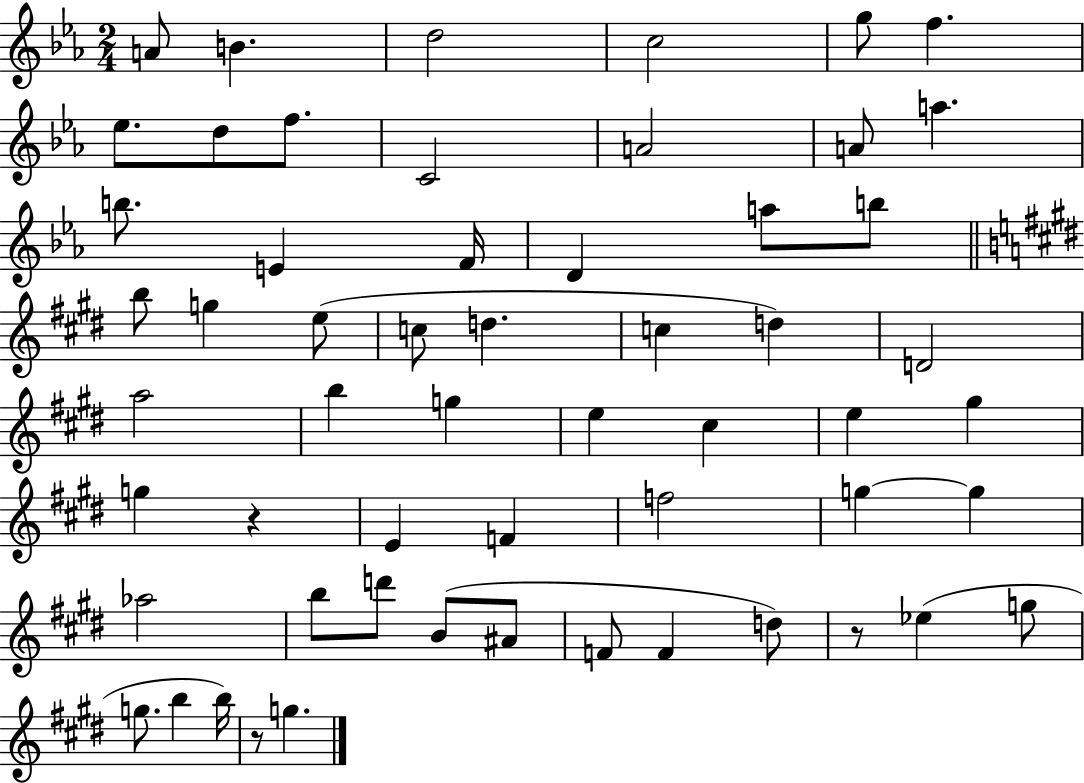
{
  \clef treble
  \numericTimeSignature
  \time 2/4
  \key ees \major
  a'8 b'4. | d''2 | c''2 | g''8 f''4. | \break ees''8. d''8 f''8. | c'2 | a'2 | a'8 a''4. | \break b''8. e'4 f'16 | d'4 a''8 b''8 | \bar "||" \break \key e \major b''8 g''4 e''8( | c''8 d''4. | c''4 d''4) | d'2 | \break a''2 | b''4 g''4 | e''4 cis''4 | e''4 gis''4 | \break g''4 r4 | e'4 f'4 | f''2 | g''4~ g''4 | \break aes''2 | b''8 d'''8 b'8( ais'8 | f'8 f'4 d''8) | r8 ees''4( g''8 | \break g''8. b''4 b''16) | r8 g''4. | \bar "|."
}